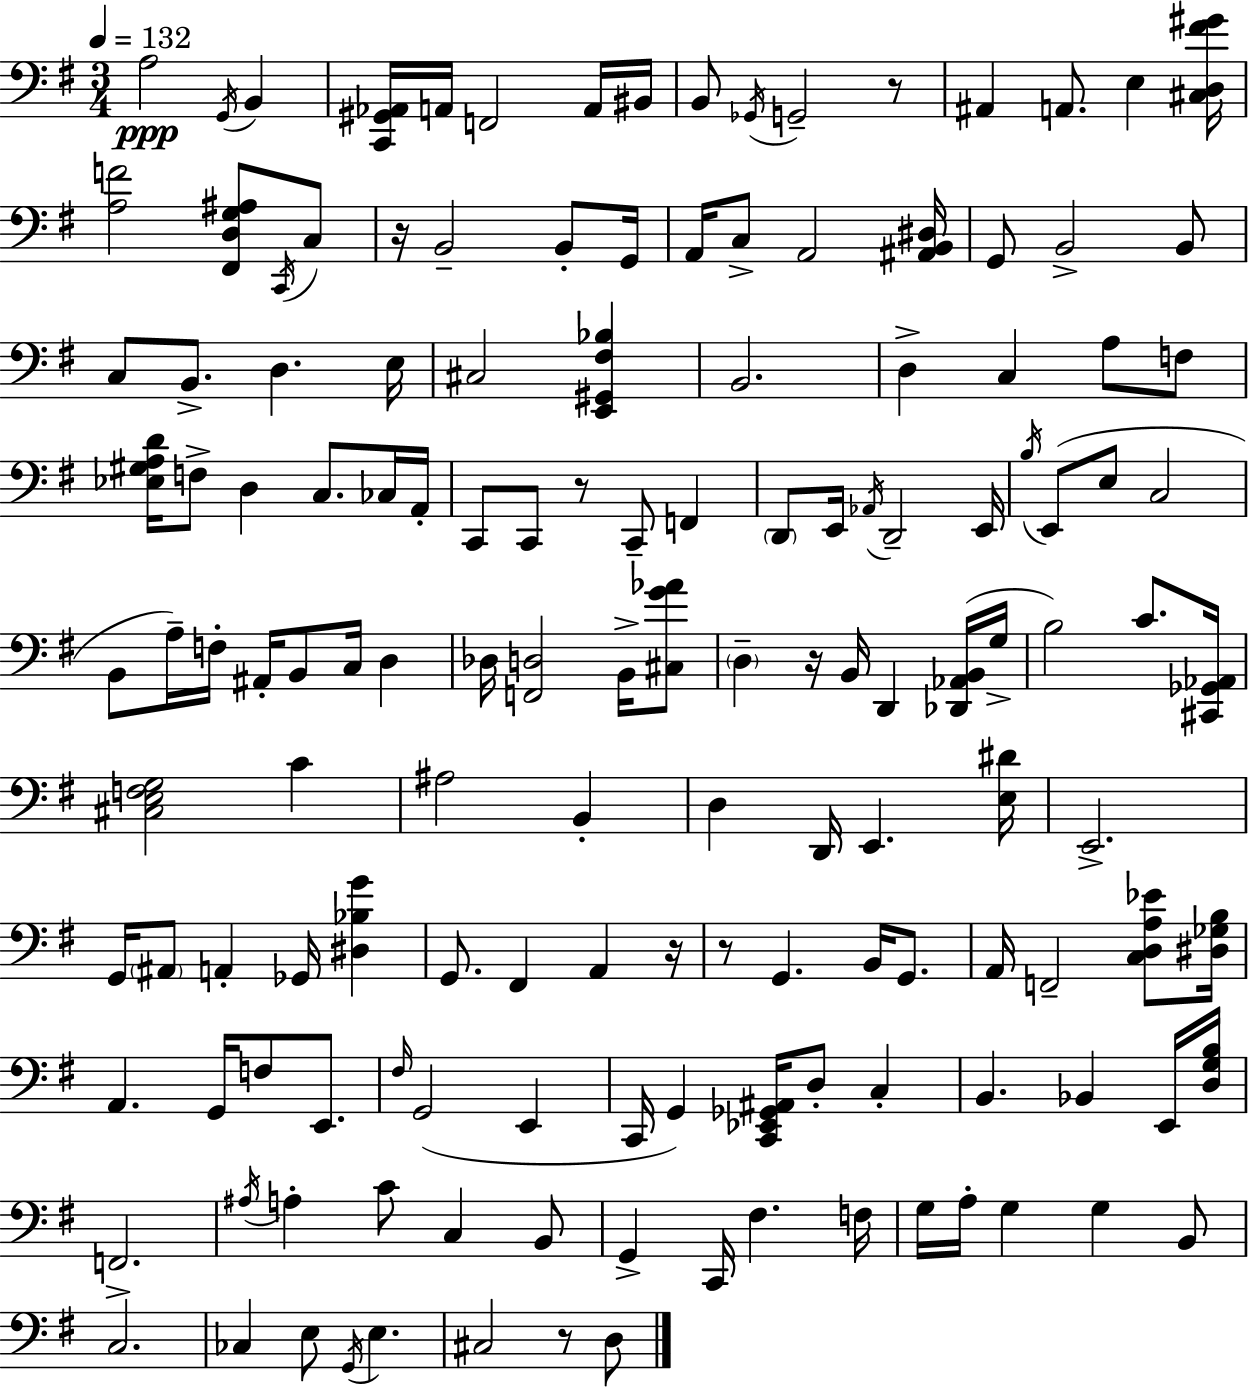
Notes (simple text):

A3/h {G2/s} B2/q [C2,G#2,Ab2]/s A2/s F2/h A2/s B#2/s B2/e {Gb2/s} G2/h R/e A#2/q A2/e. E3/q [C#3,D3,F#4,G#4]/s [A3,F4]/h [F#2,D3,G3,A#3]/e {C2/s} C3/e R/s B2/h B2/e G2/s A2/s C3/e A2/h [A#2,B2,D#3]/s G2/e B2/h B2/e C3/e B2/e. D3/q. E3/s C#3/h [E2,G#2,F#3,Bb3]/q B2/h. D3/q C3/q A3/e F3/e [Eb3,G#3,A3,D4]/s F3/e D3/q C3/e. Cb3/s A2/s C2/e C2/e R/e C2/e F2/q D2/e E2/s {Ab2/s} D2/h E2/s {B3/s} E2/e E3/e C3/h B2/e A3/s F3/s A#2/s B2/e C3/s D3/q Db3/s [F2,D3]/h B2/s [C#3,G4,Ab4]/e D3/q R/s B2/s D2/q [Db2,Ab2,B2]/s G3/s B3/h C4/e. [C#2,Gb2,Ab2]/s [C#3,E3,F3,G3]/h C4/q A#3/h B2/q D3/q D2/s E2/q. [E3,D#4]/s E2/h. G2/s A#2/e A2/q Gb2/s [D#3,Bb3,G4]/q G2/e. F#2/q A2/q R/s R/e G2/q. B2/s G2/e. A2/s F2/h [C3,D3,A3,Eb4]/e [D#3,Gb3,B3]/s A2/q. G2/s F3/e E2/e. {F#3/s} G2/h E2/q C2/s G2/q [C2,Eb2,Gb2,A#2]/s D3/e C3/q B2/q. Bb2/q E2/s [D3,G3,B3]/s F2/h. {A#3/s} A3/q C4/e C3/q B2/e G2/q C2/s F#3/q. F3/s G3/s A3/s G3/q G3/q B2/e C3/h. Cb3/q E3/e {G2/s} E3/q. C#3/h R/e D3/e